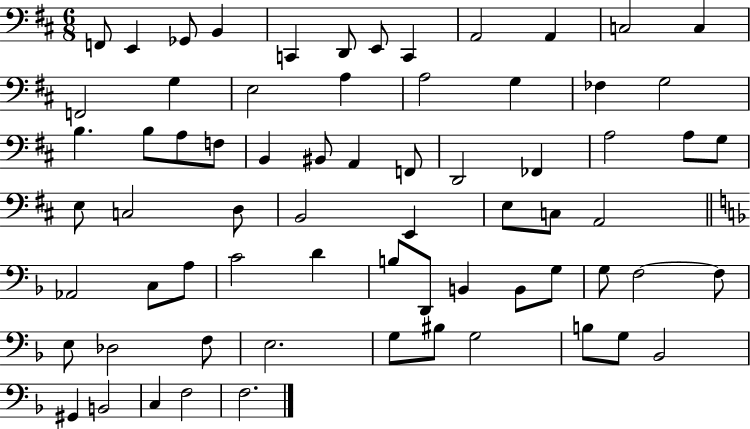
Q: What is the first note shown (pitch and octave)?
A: F2